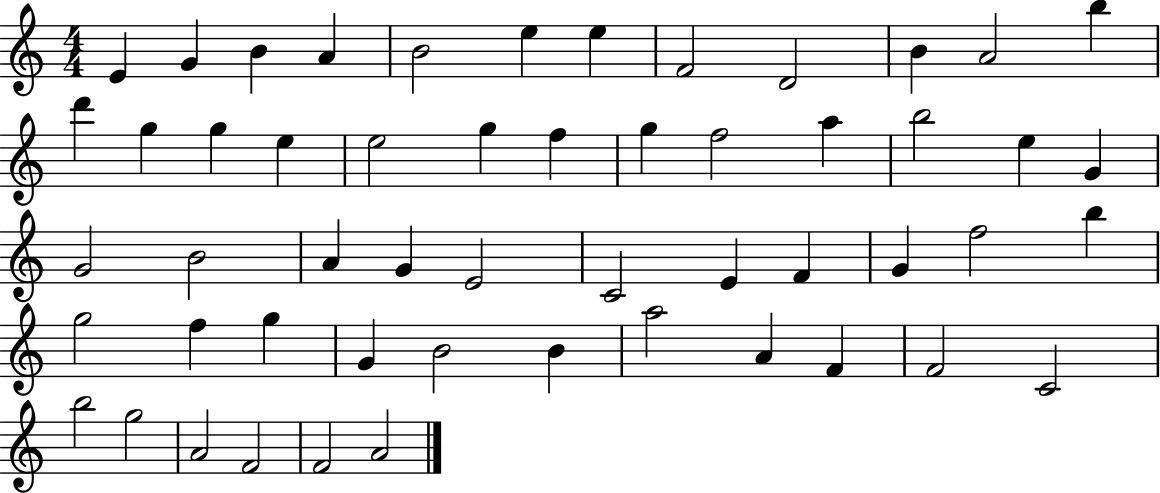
{
  \clef treble
  \numericTimeSignature
  \time 4/4
  \key c \major
  e'4 g'4 b'4 a'4 | b'2 e''4 e''4 | f'2 d'2 | b'4 a'2 b''4 | \break d'''4 g''4 g''4 e''4 | e''2 g''4 f''4 | g''4 f''2 a''4 | b''2 e''4 g'4 | \break g'2 b'2 | a'4 g'4 e'2 | c'2 e'4 f'4 | g'4 f''2 b''4 | \break g''2 f''4 g''4 | g'4 b'2 b'4 | a''2 a'4 f'4 | f'2 c'2 | \break b''2 g''2 | a'2 f'2 | f'2 a'2 | \bar "|."
}